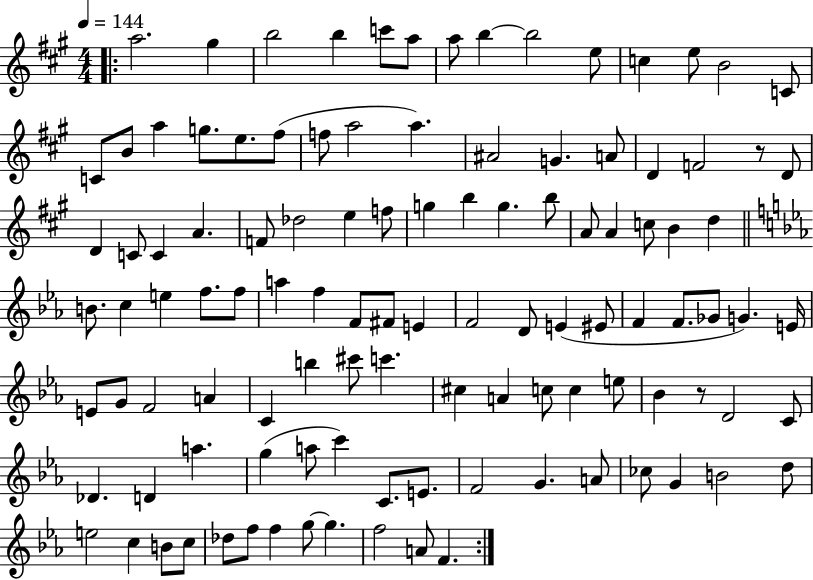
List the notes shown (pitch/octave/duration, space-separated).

A5/h. G#5/q B5/h B5/q C6/e A5/e A5/e B5/q B5/h E5/e C5/q E5/e B4/h C4/e C4/e B4/e A5/q G5/e. E5/e. F#5/e F5/e A5/h A5/q. A#4/h G4/q. A4/e D4/q F4/h R/e D4/e D4/q C4/e C4/q A4/q. F4/e Db5/h E5/q F5/e G5/q B5/q G5/q. B5/e A4/e A4/q C5/e B4/q D5/q B4/e. C5/q E5/q F5/e. F5/e A5/q F5/q F4/e F#4/e E4/q F4/h D4/e E4/q E#4/e F4/q F4/e. Gb4/e G4/q. E4/s E4/e G4/e F4/h A4/q C4/q B5/q C#6/e C6/q. C#5/q A4/q C5/e C5/q E5/e Bb4/q R/e D4/h C4/e Db4/q. D4/q A5/q. G5/q A5/e C6/q C4/e. E4/e. F4/h G4/q. A4/e Cb5/e G4/q B4/h D5/e E5/h C5/q B4/e C5/e Db5/e F5/e F5/q G5/e G5/q. F5/h A4/e F4/q.